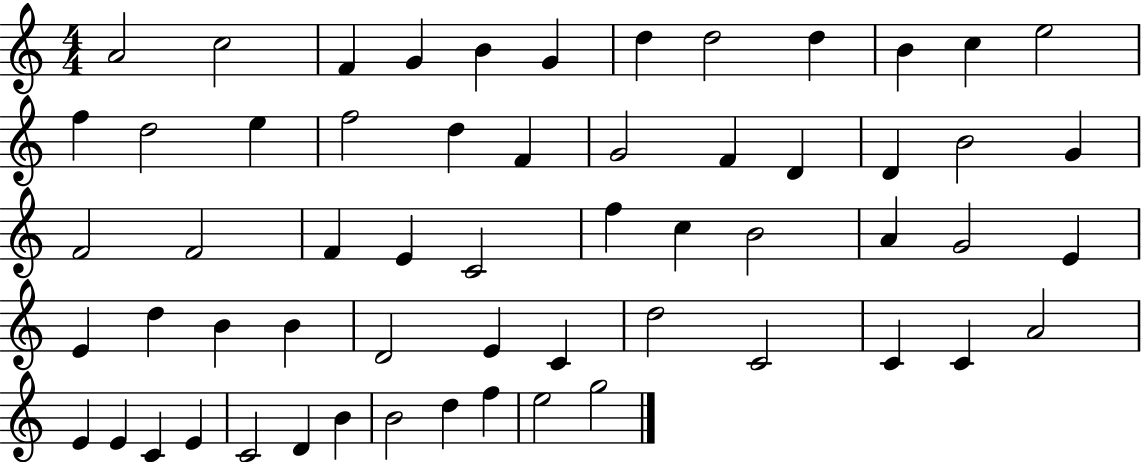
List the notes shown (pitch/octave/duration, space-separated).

A4/h C5/h F4/q G4/q B4/q G4/q D5/q D5/h D5/q B4/q C5/q E5/h F5/q D5/h E5/q F5/h D5/q F4/q G4/h F4/q D4/q D4/q B4/h G4/q F4/h F4/h F4/q E4/q C4/h F5/q C5/q B4/h A4/q G4/h E4/q E4/q D5/q B4/q B4/q D4/h E4/q C4/q D5/h C4/h C4/q C4/q A4/h E4/q E4/q C4/q E4/q C4/h D4/q B4/q B4/h D5/q F5/q E5/h G5/h